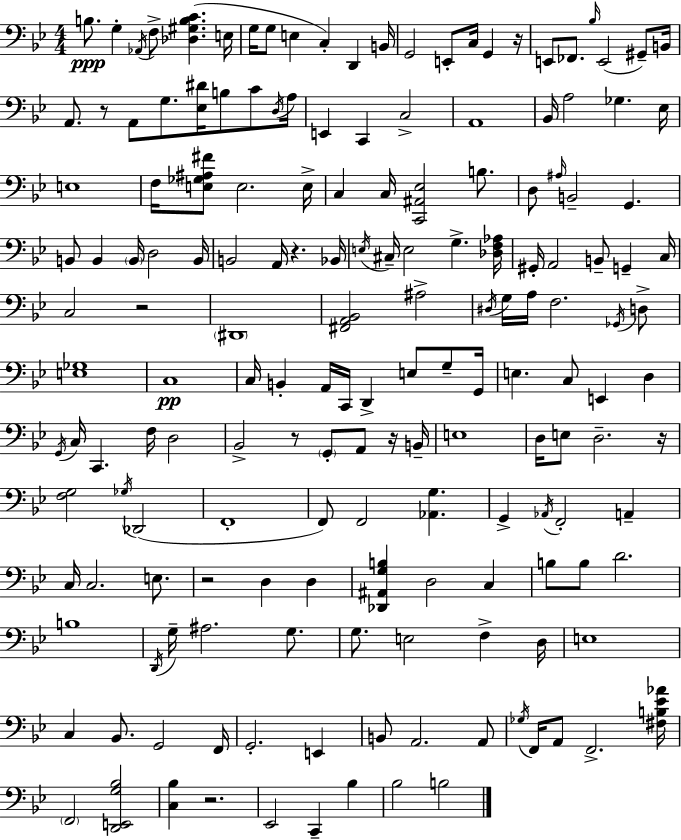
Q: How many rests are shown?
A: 9